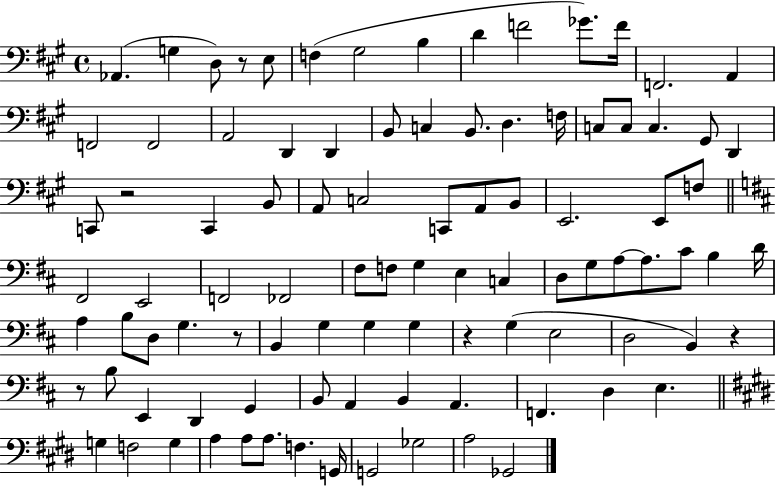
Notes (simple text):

Ab2/q. G3/q D3/e R/e E3/e F3/q G#3/h B3/q D4/q F4/h Gb4/e. F4/s F2/h. A2/q F2/h F2/h A2/h D2/q D2/q B2/e C3/q B2/e. D3/q. F3/s C3/e C3/e C3/q. G#2/e D2/q C2/e R/h C2/q B2/e A2/e C3/h C2/e A2/e B2/e E2/h. E2/e F3/e F#2/h E2/h F2/h Fb2/h F#3/e F3/e G3/q E3/q C3/q D3/e G3/e A3/e A3/e. C#4/e B3/q D4/s A3/q B3/e D3/e G3/q. R/e B2/q G3/q G3/q G3/q R/q G3/q E3/h D3/h B2/q R/q R/e B3/e E2/q D2/q G2/q B2/e A2/q B2/q A2/q. F2/q. D3/q E3/q. G3/q F3/h G3/q A3/q A3/e A3/e. F3/q. G2/s G2/h Gb3/h A3/h Gb2/h